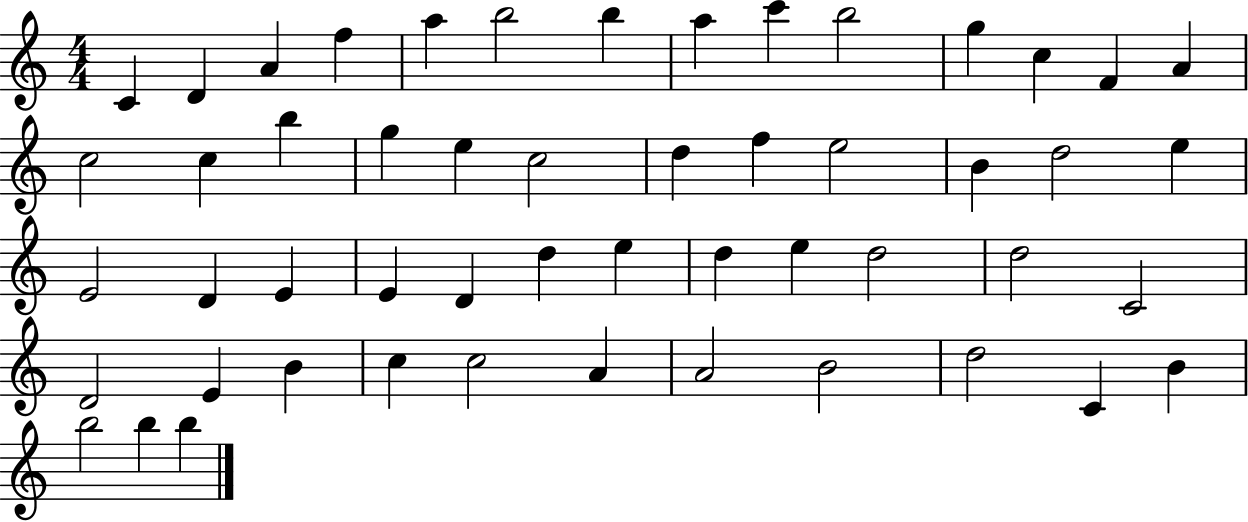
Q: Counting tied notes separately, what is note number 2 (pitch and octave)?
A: D4